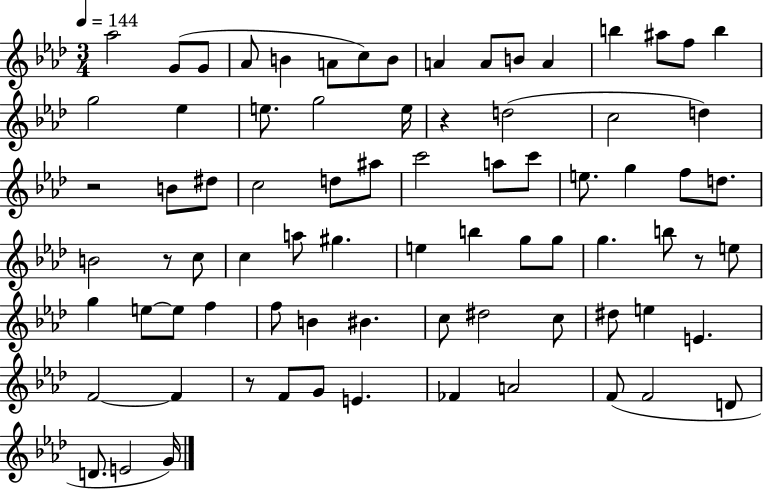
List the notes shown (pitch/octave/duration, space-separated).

Ab5/h G4/e G4/e Ab4/e B4/q A4/e C5/e B4/e A4/q A4/e B4/e A4/q B5/q A#5/e F5/e B5/q G5/h Eb5/q E5/e. G5/h E5/s R/q D5/h C5/h D5/q R/h B4/e D#5/e C5/h D5/e A#5/e C6/h A5/e C6/e E5/e. G5/q F5/e D5/e. B4/h R/e C5/e C5/q A5/e G#5/q. E5/q B5/q G5/e G5/e G5/q. B5/e R/e E5/e G5/q E5/e E5/e F5/q F5/e B4/q B#4/q. C5/e D#5/h C5/e D#5/e E5/q E4/q. F4/h F4/q R/e F4/e G4/e E4/q. Fb4/q A4/h F4/e F4/h D4/e D4/e. E4/h G4/s